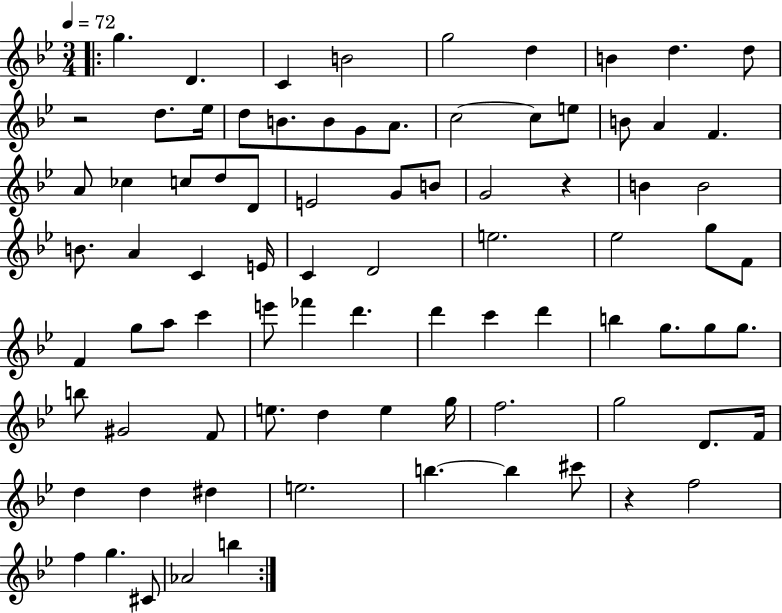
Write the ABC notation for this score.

X:1
T:
M:3/4
L:1/8
Q:1/4=72
K:Bb
|: g3 D3 | C2 =B4 | g4 d2 | =B2 d3 d |
z4 d3/2 e/2 | d =B3/2 =B G A3/2 | c4- c =e | =B A2 F3 |
A _c2 =c d D | =E4 G =B | G4 z2 | =B2 =B4 |
=B3/2 A2 C2 =E/2 | C2 D4 | =e6 | e4 g F |
F2 g a c'2 | =e' _f'2 d'3 | d'2 c'2 d'2 | =b2 g3/2 g g3/2 |
=b ^G4 F | =e3/2 d2 =e2 g/2 | f6 | g4 D3/2 F/2 |
d2 d2 ^d2 | =e6 | =b3- =b2 ^c' | z2 f4 |
f2 g3 ^C | _A4 =b2 :|